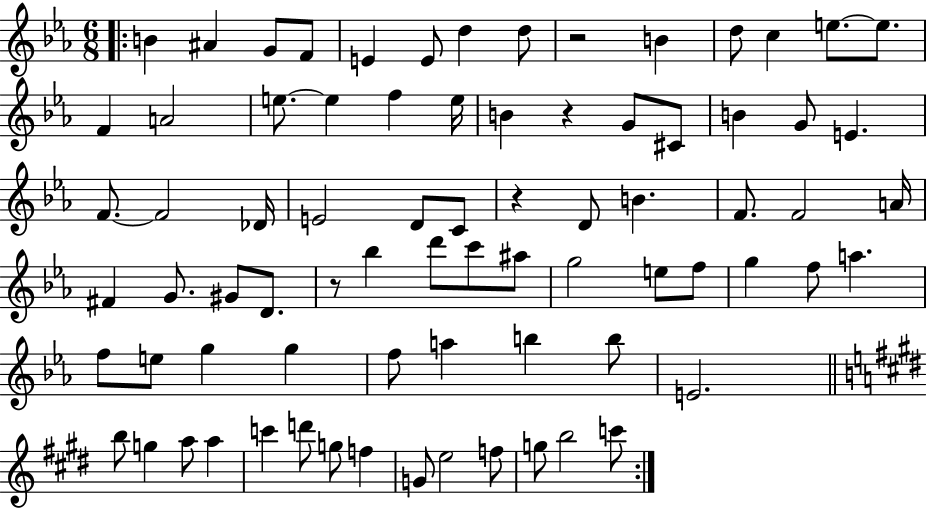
{
  \clef treble
  \numericTimeSignature
  \time 6/8
  \key ees \major
  \repeat volta 2 { \bar ".|:" b'4 ais'4 g'8 f'8 | e'4 e'8 d''4 d''8 | r2 b'4 | d''8 c''4 e''8.~ e''8. | \break f'4 a'2 | e''8.~ e''4 f''4 e''16 | b'4 r4 g'8 cis'8 | b'4 g'8 e'4. | \break f'8.~ f'2 des'16 | e'2 d'8 c'8 | r4 d'8 b'4. | f'8. f'2 a'16 | \break fis'4 g'8. gis'8 d'8. | r8 bes''4 d'''8 c'''8 ais''8 | g''2 e''8 f''8 | g''4 f''8 a''4. | \break f''8 e''8 g''4 g''4 | f''8 a''4 b''4 b''8 | e'2. | \bar "||" \break \key e \major b''8 g''4 a''8 a''4 | c'''4 d'''8 g''8 f''4 | g'8 e''2 f''8 | g''8 b''2 c'''8 | \break }
}